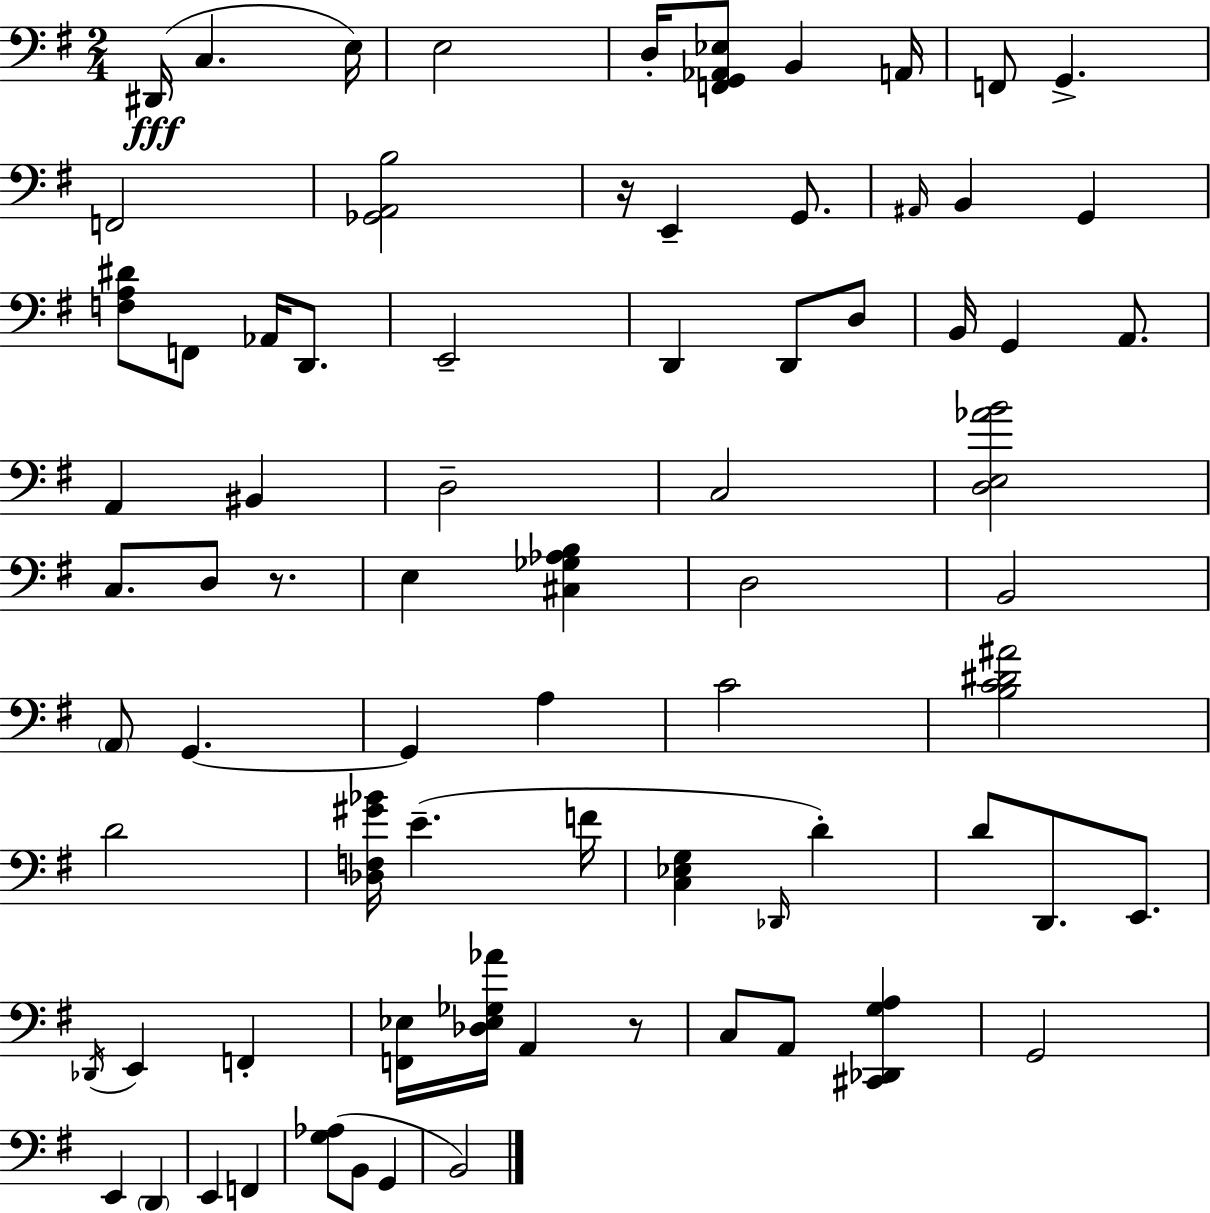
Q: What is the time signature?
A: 2/4